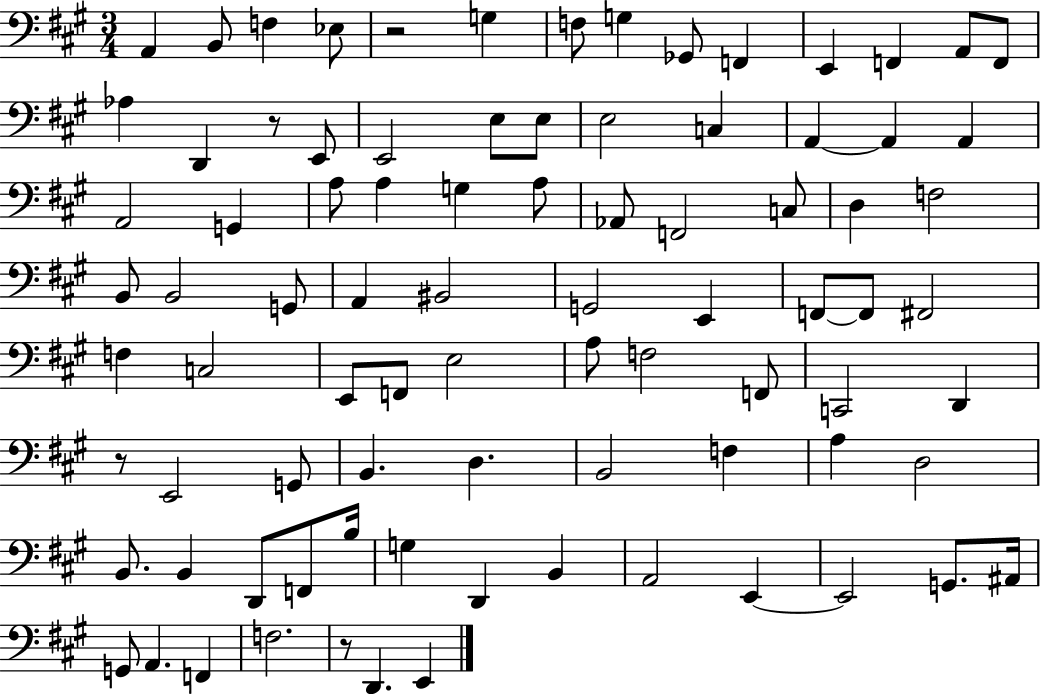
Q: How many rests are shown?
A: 4